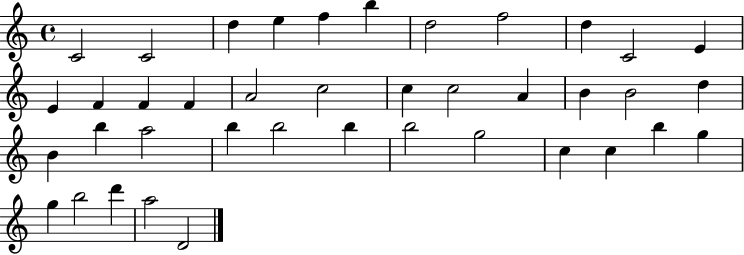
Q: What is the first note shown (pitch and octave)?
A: C4